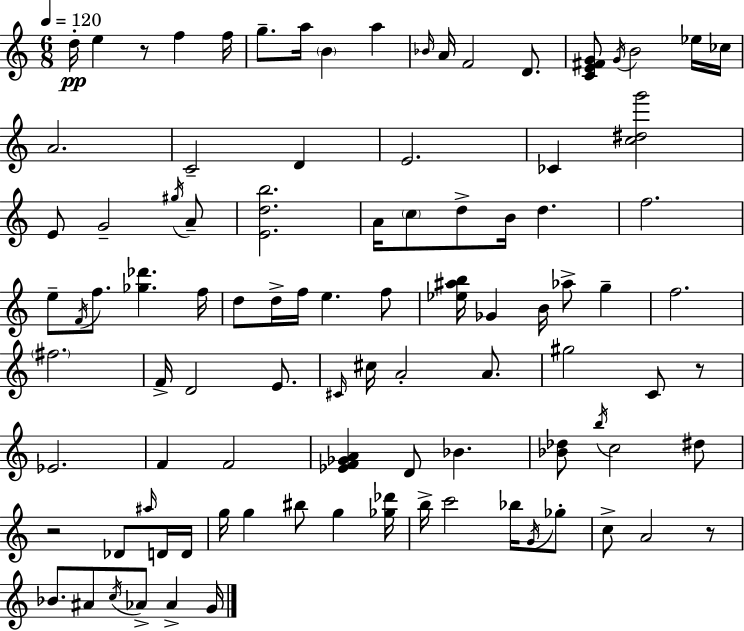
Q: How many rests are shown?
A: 4